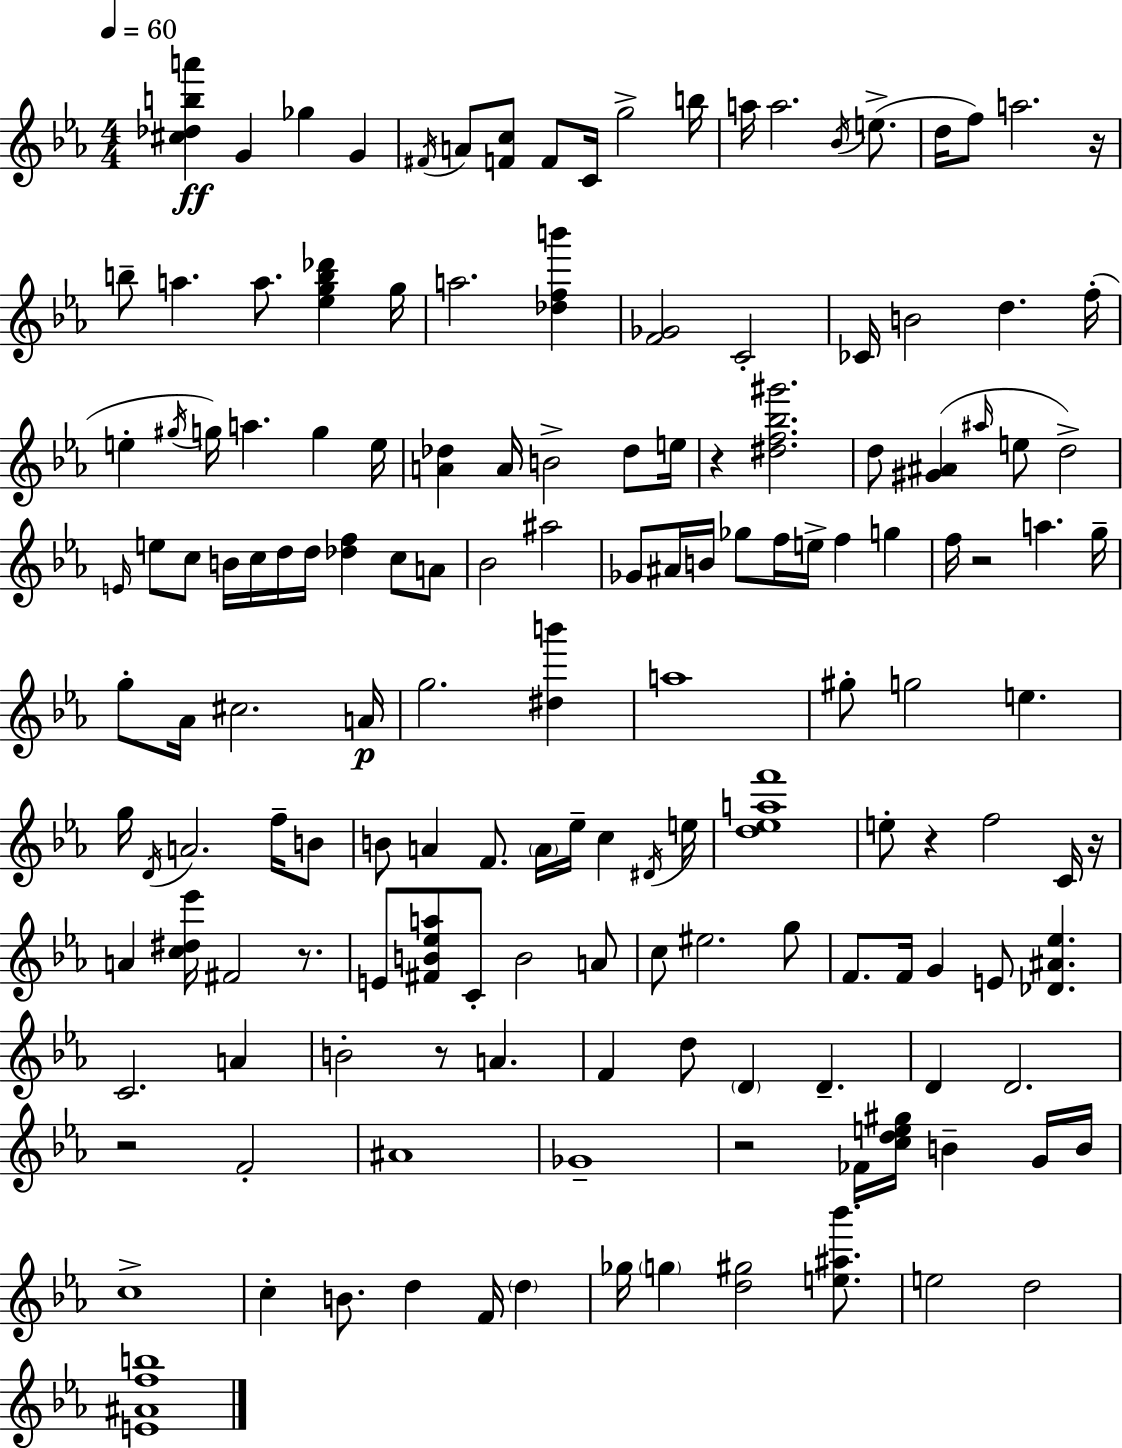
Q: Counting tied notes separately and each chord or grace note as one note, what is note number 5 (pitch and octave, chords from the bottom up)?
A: F#4